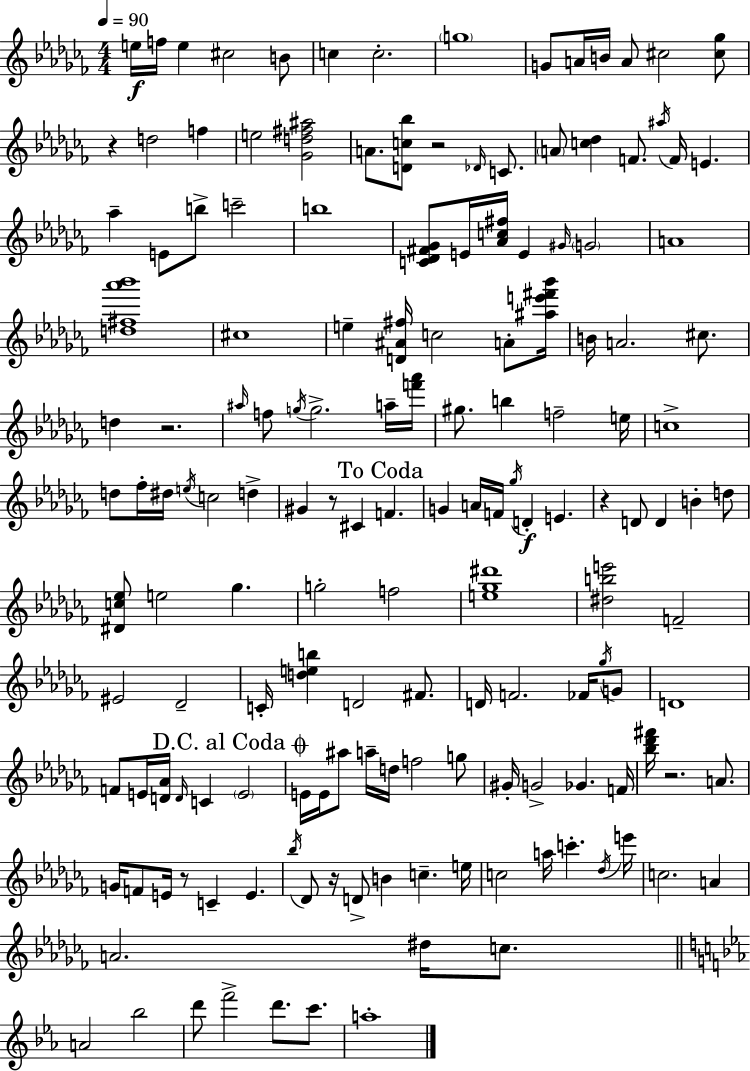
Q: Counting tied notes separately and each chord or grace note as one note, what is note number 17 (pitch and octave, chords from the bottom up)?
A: E5